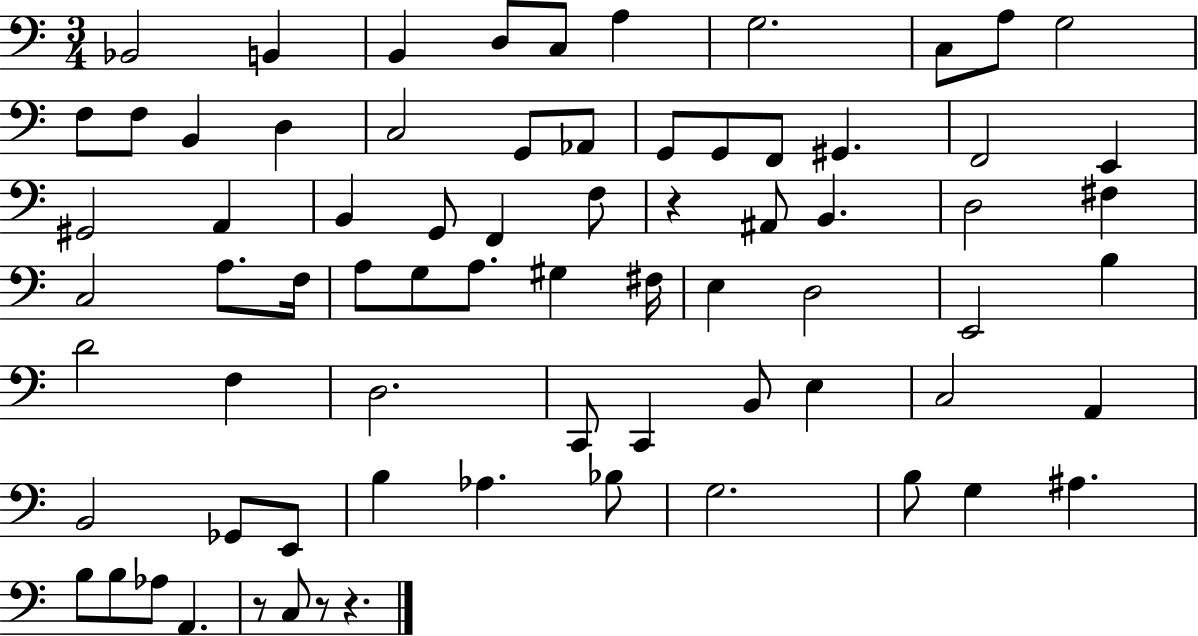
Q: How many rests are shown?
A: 4